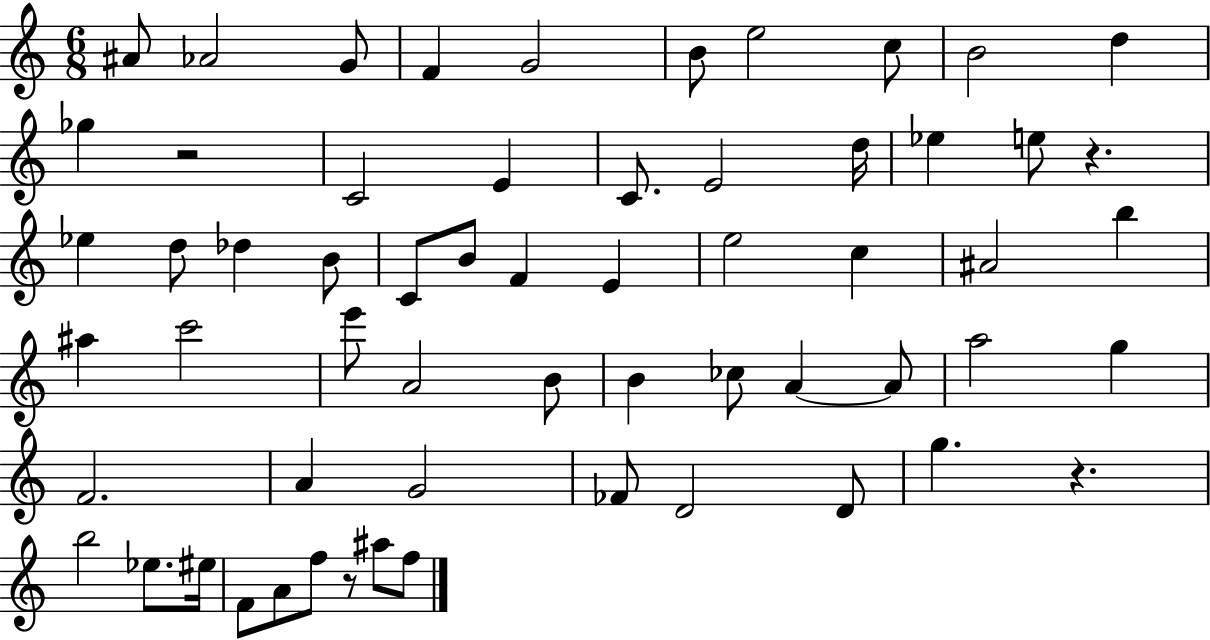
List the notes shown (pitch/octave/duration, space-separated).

A#4/e Ab4/h G4/e F4/q G4/h B4/e E5/h C5/e B4/h D5/q Gb5/q R/h C4/h E4/q C4/e. E4/h D5/s Eb5/q E5/e R/q. Eb5/q D5/e Db5/q B4/e C4/e B4/e F4/q E4/q E5/h C5/q A#4/h B5/q A#5/q C6/h E6/e A4/h B4/e B4/q Cb5/e A4/q A4/e A5/h G5/q F4/h. A4/q G4/h Fb4/e D4/h D4/e G5/q. R/q. B5/h Eb5/e. E#5/s F4/e A4/e F5/e R/e A#5/e F5/e